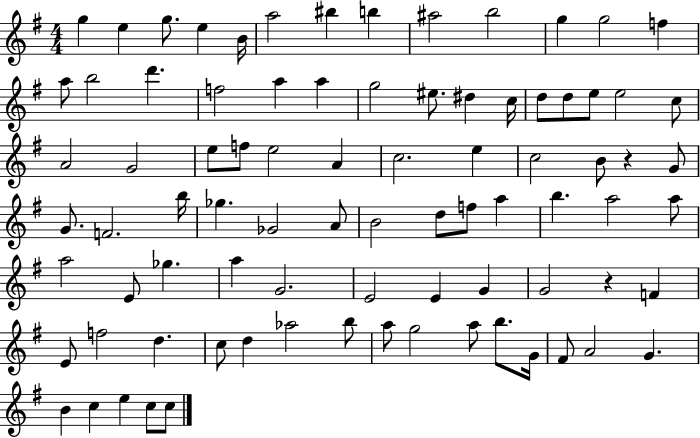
X:1
T:
M:4/4
L:1/8
K:G
g2 e2 g3/2 e2 B/2 | a4 ^b2 =b2 | ^a4 b4 | g2 g4 =f2 |
a b4 d'3 | =f4 a2 a2 | g4 ^e3/2 ^d2 c/2 | d d e e4 c |
A4 G4 | e =f e4 A2 | c6 e2 | c4 B z2 G |
G3/2 =F6 b/2 | _g3 _G4 A | B4 d =f a2 | b3 a4 a |
a4 E _g3 | a2 G6 | E4 E2 G2 | G4 z2 =F2 |
E =f4 d3 | c d2 _a4 b | a g4 a b3/2 G/2 | F A4 G3 |
B2 c2 e2 c c |]